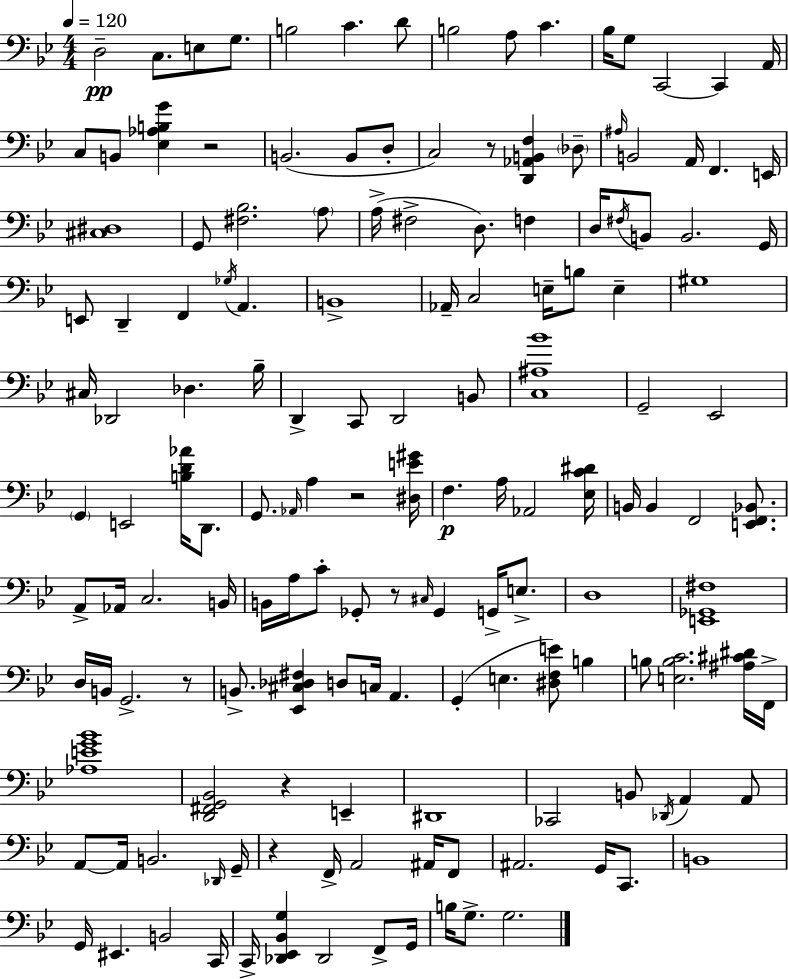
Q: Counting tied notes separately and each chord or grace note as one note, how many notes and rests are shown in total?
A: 152